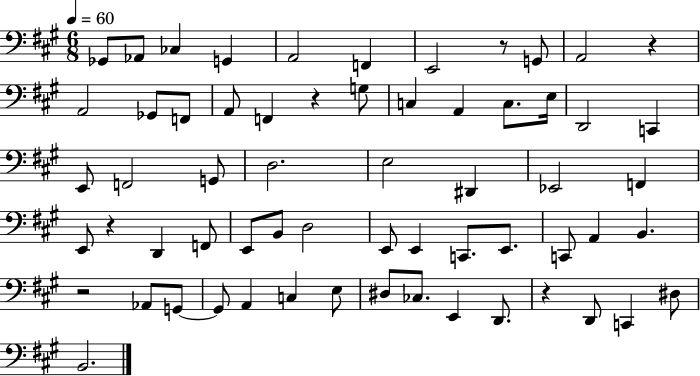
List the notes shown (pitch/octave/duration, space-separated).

Gb2/e Ab2/e Cb3/q G2/q A2/h F2/q E2/h R/e G2/e A2/h R/q A2/h Gb2/e F2/e A2/e F2/q R/q G3/e C3/q A2/q C3/e. E3/s D2/h C2/q E2/e F2/h G2/e D3/h. E3/h D#2/q Eb2/h F2/q E2/e R/q D2/q F2/e E2/e B2/e D3/h E2/e E2/q C2/e. E2/e. C2/e A2/q B2/q. R/h Ab2/e G2/e G2/e A2/q C3/q E3/e D#3/e Cb3/e. E2/q D2/e. R/q D2/e C2/q D#3/e B2/h.